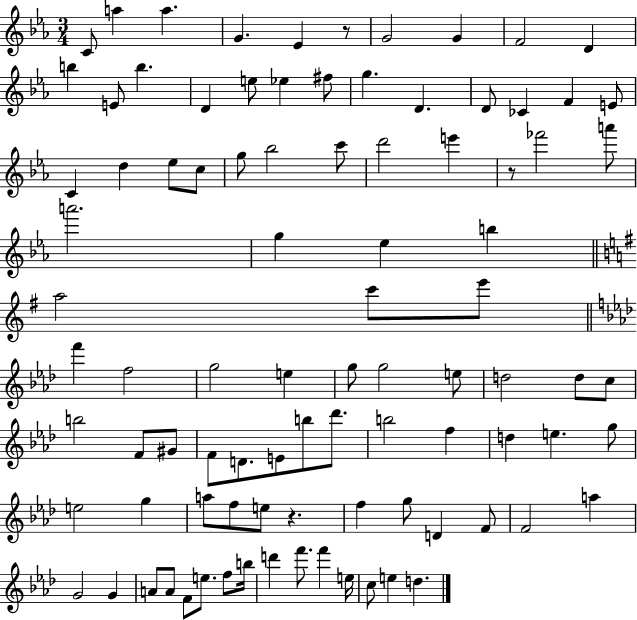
C4/e A5/q A5/q. G4/q. Eb4/q R/e G4/h G4/q F4/h D4/q B5/q E4/e B5/q. D4/q E5/e Eb5/q F#5/e G5/q. D4/q. D4/e Cb4/q F4/q E4/e C4/q D5/q Eb5/e C5/e G5/e Bb5/h C6/e D6/h E6/q R/e Fb6/h A6/e A6/h. G5/q Eb5/q B5/q A5/h C6/e E6/e F6/q F5/h G5/h E5/q G5/e G5/h E5/e D5/h D5/e C5/e B5/h F4/e G#4/e F4/e D4/e. E4/e B5/e Db6/e. B5/h F5/q D5/q E5/q. G5/e E5/h G5/q A5/e F5/e E5/e R/q. F5/q G5/e D4/q F4/e F4/h A5/q G4/h G4/q A4/e A4/e F4/e E5/e. F5/e B5/s D6/q F6/e. F6/q E5/s C5/e E5/q D5/q.